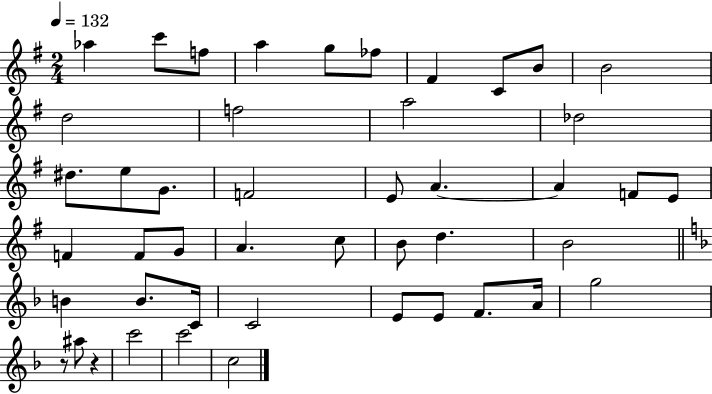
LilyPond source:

{
  \clef treble
  \numericTimeSignature
  \time 2/4
  \key g \major
  \tempo 4 = 132
  aes''4 c'''8 f''8 | a''4 g''8 fes''8 | fis'4 c'8 b'8 | b'2 | \break d''2 | f''2 | a''2 | des''2 | \break dis''8. e''8 g'8. | f'2 | e'8 a'4.~ | a'4 f'8 e'8 | \break f'4 f'8 g'8 | a'4. c''8 | b'8 d''4. | b'2 | \break \bar "||" \break \key f \major b'4 b'8. c'16 | c'2 | e'8 e'8 f'8. a'16 | g''2 | \break r8 ais''8 r4 | c'''2 | c'''2 | c''2 | \break \bar "|."
}